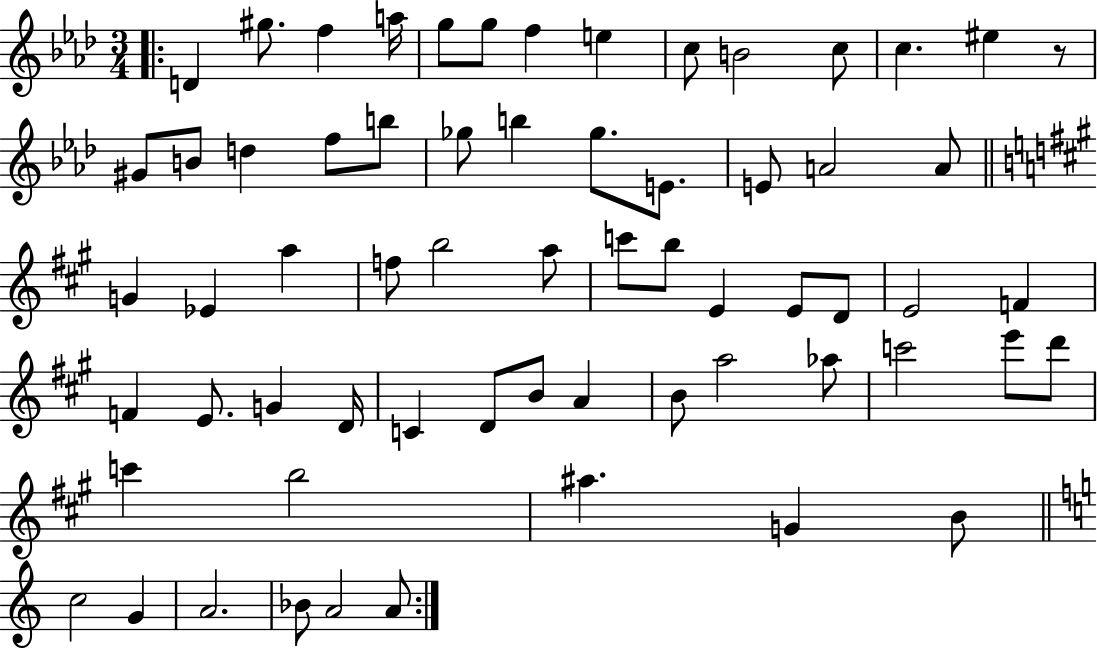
D4/q G#5/e. F5/q A5/s G5/e G5/e F5/q E5/q C5/e B4/h C5/e C5/q. E#5/q R/e G#4/e B4/e D5/q F5/e B5/e Gb5/e B5/q Gb5/e. E4/e. E4/e A4/h A4/e G4/q Eb4/q A5/q F5/e B5/h A5/e C6/e B5/e E4/q E4/e D4/e E4/h F4/q F4/q E4/e. G4/q D4/s C4/q D4/e B4/e A4/q B4/e A5/h Ab5/e C6/h E6/e D6/e C6/q B5/h A#5/q. G4/q B4/e C5/h G4/q A4/h. Bb4/e A4/h A4/e